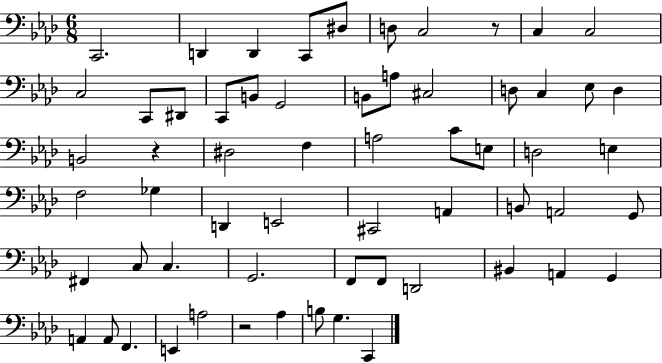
X:1
T:
M:6/8
L:1/8
K:Ab clef=bass
C,,6 | =D,,2 =D,,2 C,, ^D, | =D, C,4 z | C,2 C,4 |
C,4 C,, ^D,, | C,, =B,, G,,4 | =B,, =A, ^C,4 | =D, C,2 E, =D,2 |
=B,,4 z2 | ^D,4 F,2 | =A,4 C =E, | =D,4 =E,2 |
F,4 _G,2 | =D,,2 =E,,4 | ^C,,4 =A,,2 | =B,, =A,,4 G,, |
^F,,2 C, C,3 | G,,6 | F,, F,, =D,,4 | ^B,,2 =A,,2 G,,2 |
=A,,2 =A,, F,,3 | =E,,2 =A,4 | z4 A,2 | =B, G,3 C,,2 |]